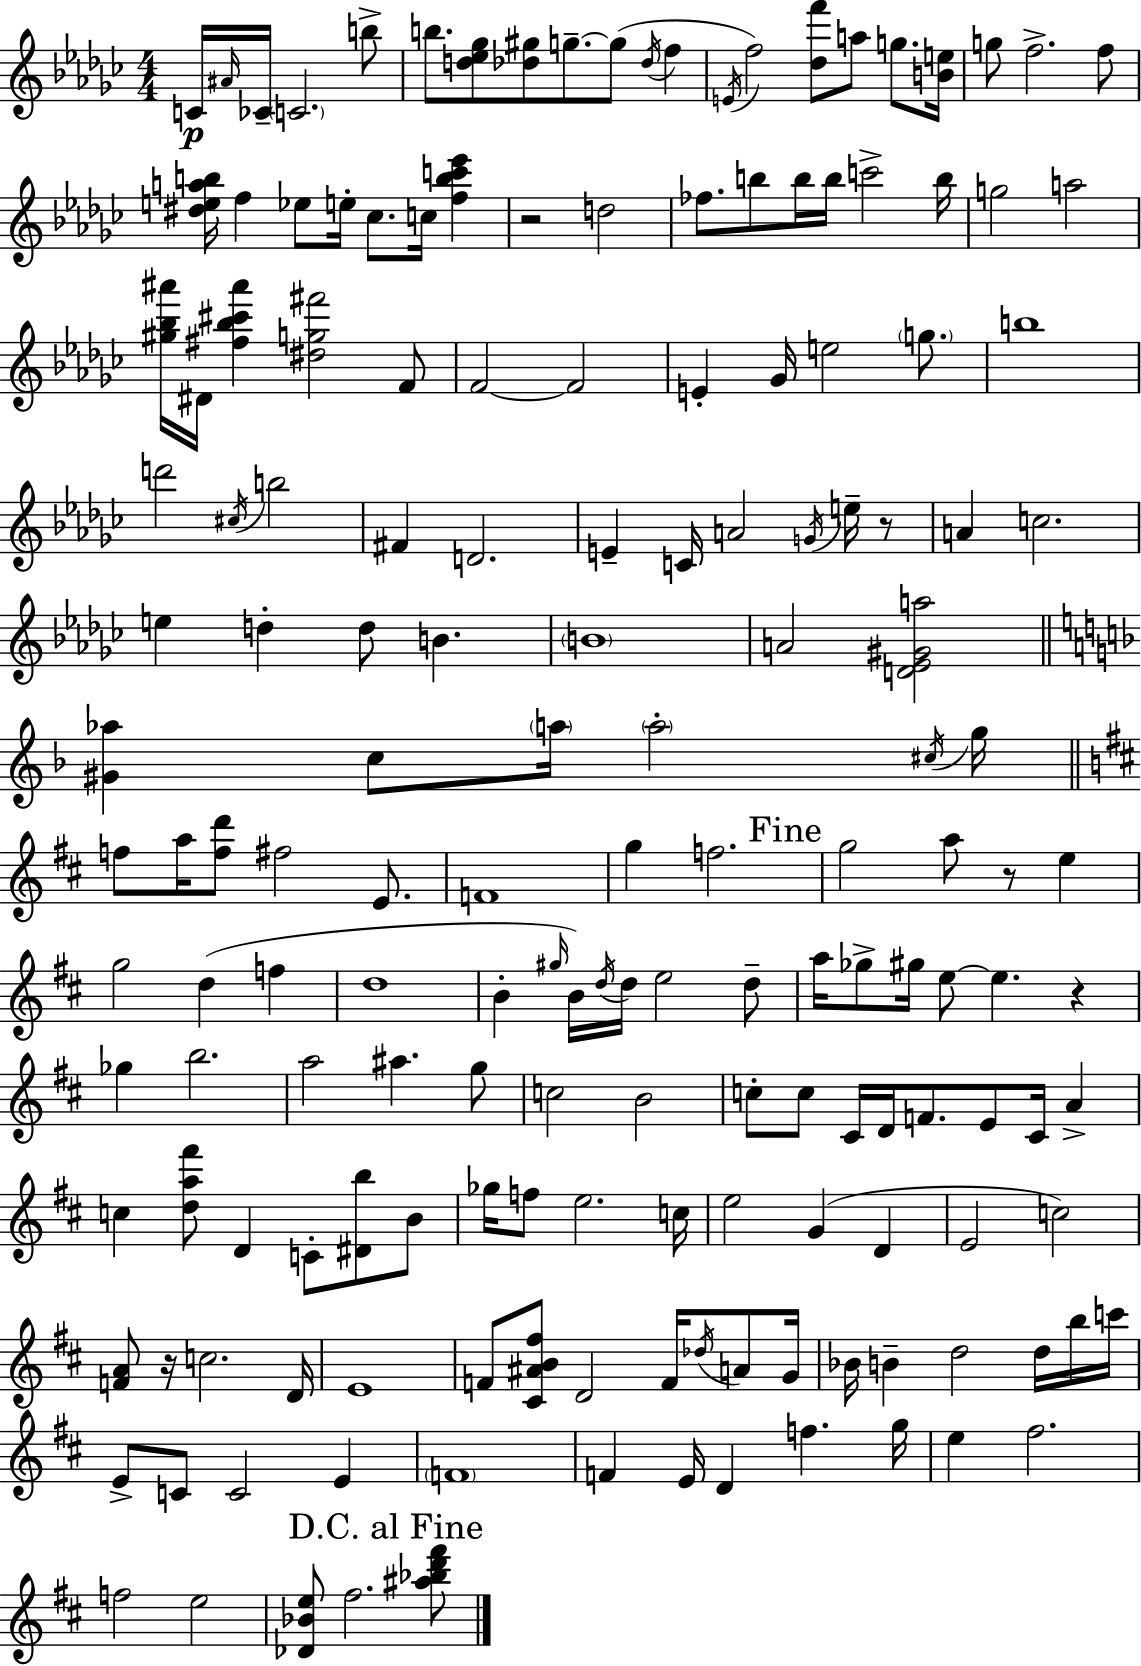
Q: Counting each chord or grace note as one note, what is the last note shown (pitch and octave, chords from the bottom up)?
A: [A#5,Bb5,D6,F#6]